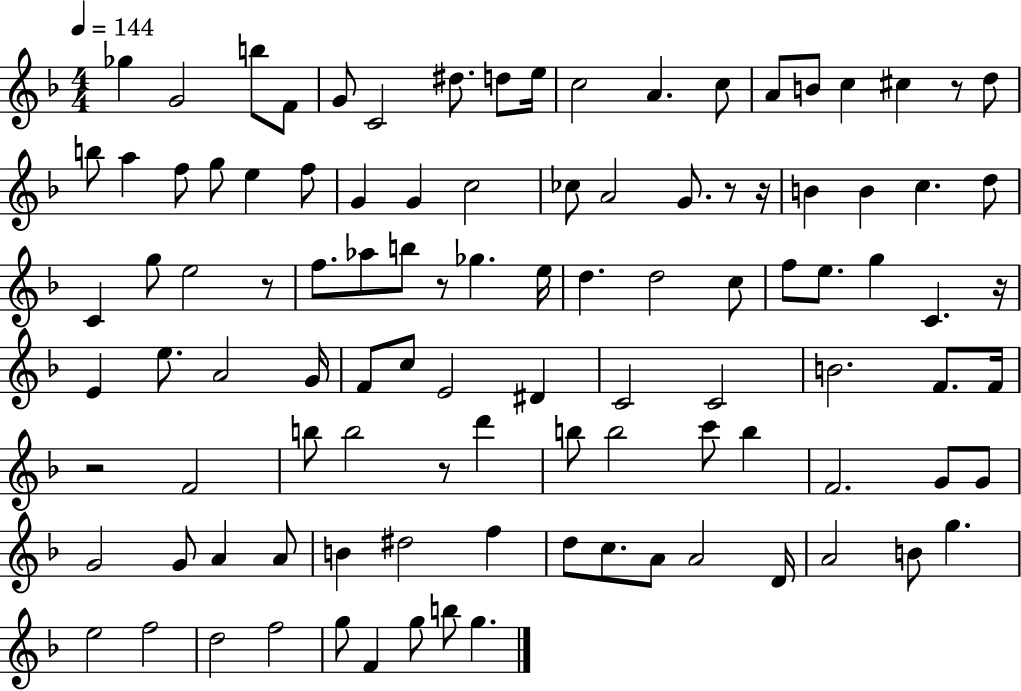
{
  \clef treble
  \numericTimeSignature
  \time 4/4
  \key f \major
  \tempo 4 = 144
  ges''4 g'2 b''8 f'8 | g'8 c'2 dis''8. d''8 e''16 | c''2 a'4. c''8 | a'8 b'8 c''4 cis''4 r8 d''8 | \break b''8 a''4 f''8 g''8 e''4 f''8 | g'4 g'4 c''2 | ces''8 a'2 g'8. r8 r16 | b'4 b'4 c''4. d''8 | \break c'4 g''8 e''2 r8 | f''8. aes''8 b''8 r8 ges''4. e''16 | d''4. d''2 c''8 | f''8 e''8. g''4 c'4. r16 | \break e'4 e''8. a'2 g'16 | f'8 c''8 e'2 dis'4 | c'2 c'2 | b'2. f'8. f'16 | \break r2 f'2 | b''8 b''2 r8 d'''4 | b''8 b''2 c'''8 b''4 | f'2. g'8 g'8 | \break g'2 g'8 a'4 a'8 | b'4 dis''2 f''4 | d''8 c''8. a'8 a'2 d'16 | a'2 b'8 g''4. | \break e''2 f''2 | d''2 f''2 | g''8 f'4 g''8 b''8 g''4. | \bar "|."
}